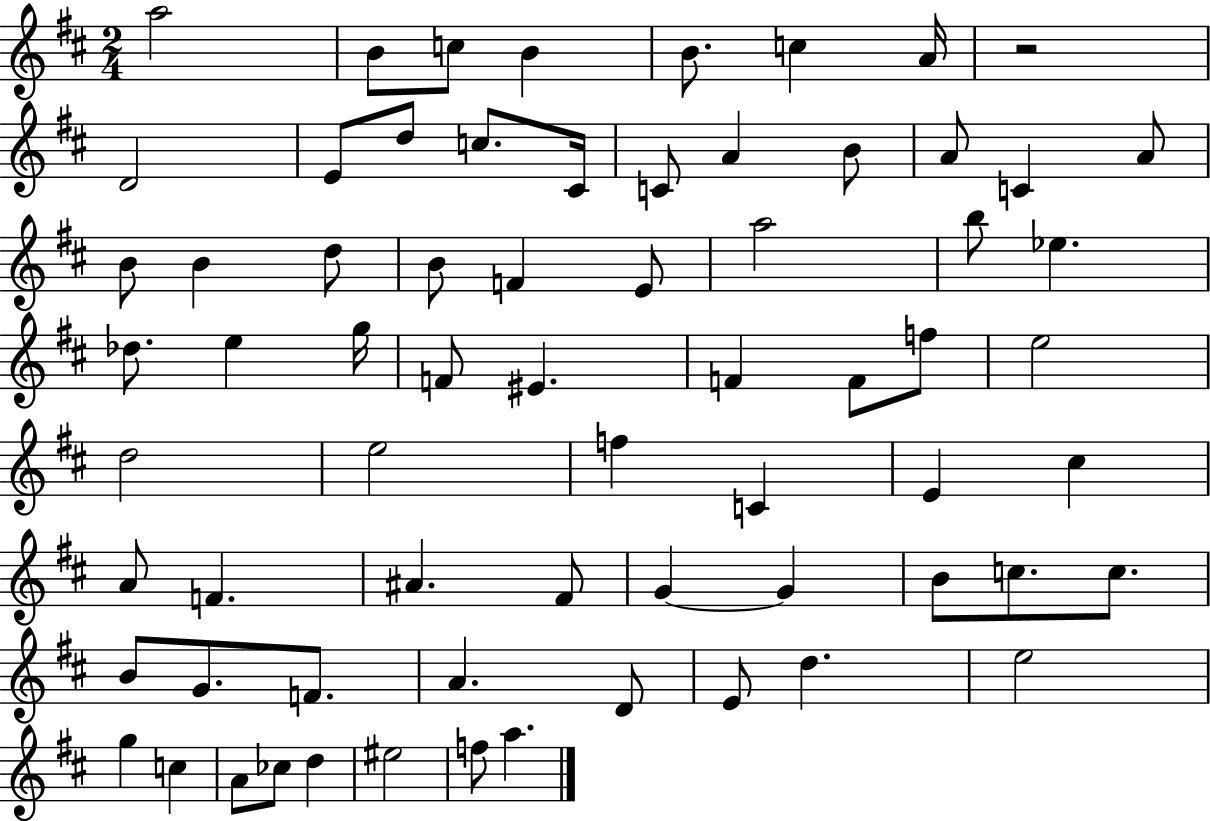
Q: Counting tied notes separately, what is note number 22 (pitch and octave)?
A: B4